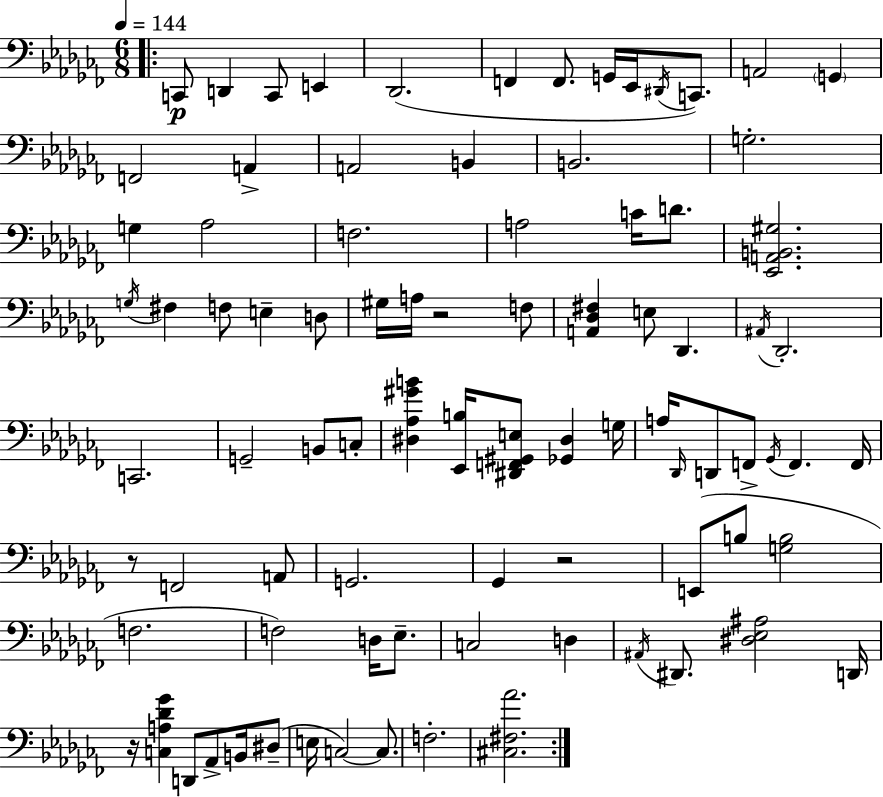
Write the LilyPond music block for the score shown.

{
  \clef bass
  \numericTimeSignature
  \time 6/8
  \key aes \minor
  \tempo 4 = 144
  \repeat volta 2 { \bar ".|:" c,8\p d,4 c,8 e,4 | des,2.( | f,4 f,8. g,16 ees,16 \acciaccatura { dis,16 }) c,8. | a,2 \parenthesize g,4 | \break f,2 a,4-> | a,2 b,4 | b,2. | g2.-. | \break g4 aes2 | f2. | a2 c'16 d'8. | <ees, a, b, gis>2. | \break \acciaccatura { g16 } fis4 f8 e4-- d8 | gis16 a16 r2 f8 | <a, des fis>4 e8 des,4. | \acciaccatura { ais,16 } des,2.-. | \break c,2. | g,2-- b,8 c8-. | <dis aes gis' b'>4 <ees, b>16 <dis, f, gis, e>8 <ges, dis>4 g16 | a16 \grace { des,16 } d,8 f,8-> \acciaccatura { ges,16 } f,4. f,16 | \break r8 f,2 a,8 | g,2. | ges,4 r2 | e,8( b8 <g b>2 | \break f2. | f2) d16 ees8.-- | c2 d4 | \acciaccatura { ais,16 } dis,8. <dis ees ais>2 d,16 | \break r16 <c a des' ges'>4 d,8 aes,8-> b,16 dis8--( | e16 c2~) c8. | f2.-. | <cis fis aes'>2. | \break }
}